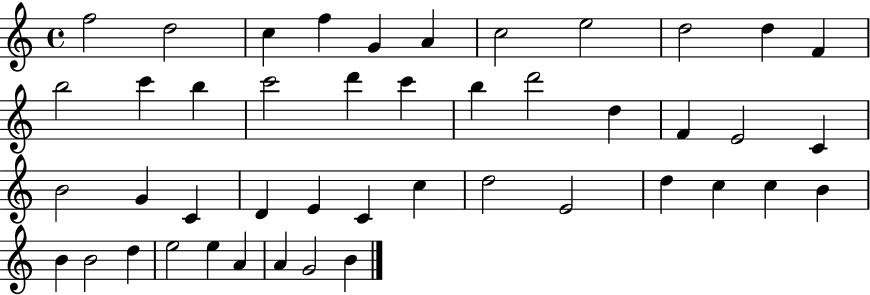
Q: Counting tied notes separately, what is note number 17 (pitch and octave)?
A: C6